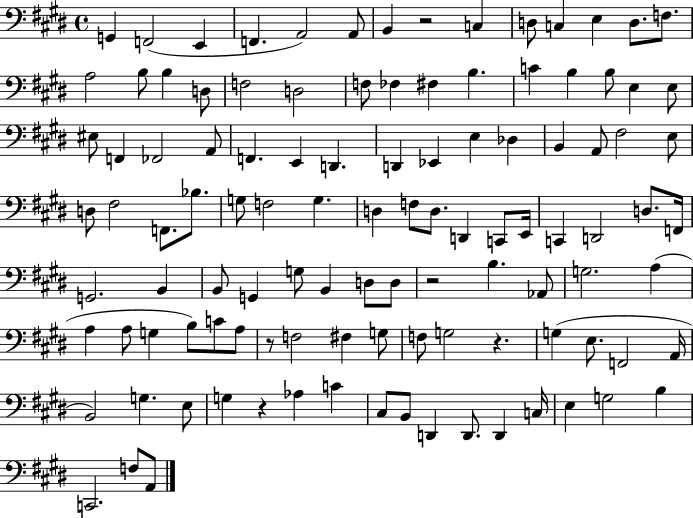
{
  \clef bass
  \time 4/4
  \defaultTimeSignature
  \key e \major
  g,4 f,2( e,4 | f,4. a,2) a,8 | b,4 r2 c4 | d8 c4 e4 d8. f8. | \break a2 b8 b4 d8 | f2 d2 | f8 fes4 fis4 b4. | c'4 b4 b8 e4 e8 | \break eis8 f,4 fes,2 a,8 | f,4. e,4 d,4. | d,4 ees,4 e4 des4 | b,4 a,8 fis2 e8 | \break d8 fis2 f,8. bes8. | g8 f2 g4. | d4 f8 d8. d,4 c,8 e,16 | c,4 d,2 d8. f,16 | \break g,2. b,4 | b,8 g,4 g8 b,4 d8 d8 | r2 b4. aes,8 | g2. a4( | \break a4 a8 g4 b8) c'8 a8 | r8 f2 fis4 g8 | f8 g2 r4. | g4( e8. f,2 a,16 | \break b,2) g4. e8 | g4 r4 aes4 c'4 | cis8 b,8 d,4 d,8. d,4 c16 | e4 g2 b4 | \break c,2. f8 a,8 | \bar "|."
}